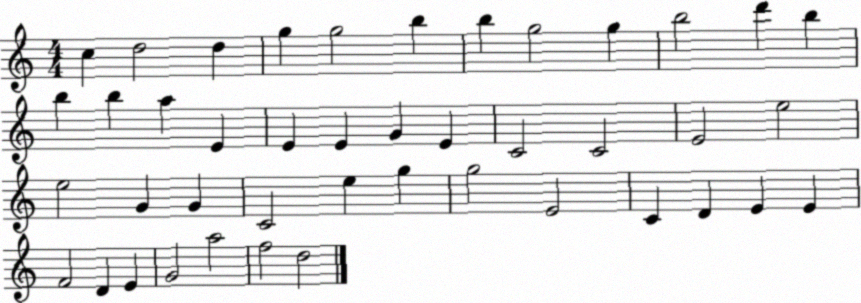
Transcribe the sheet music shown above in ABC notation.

X:1
T:
M:4/4
L:1/8
K:C
c2 d4 d2 | g2 g4 b2 | b2 g4 g2 | b4 d'2 b2 |
b2 b2 a2 E2 | E2 E2 G2 E2 | C4 C4 | E4 e4 |
e4 G2 G2 | C4 e2 g2 | g4 E4 | C2 D2 E2 E2 |
F4 D2 E2 | G4 a4 | f4 d4 |]